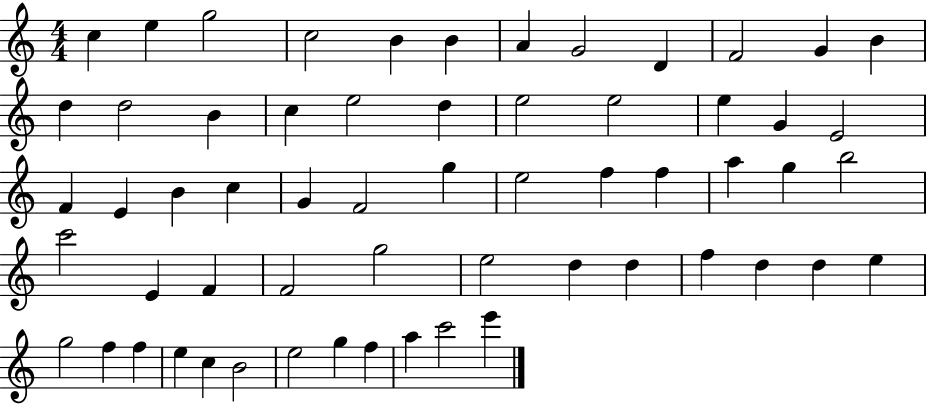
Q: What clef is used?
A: treble